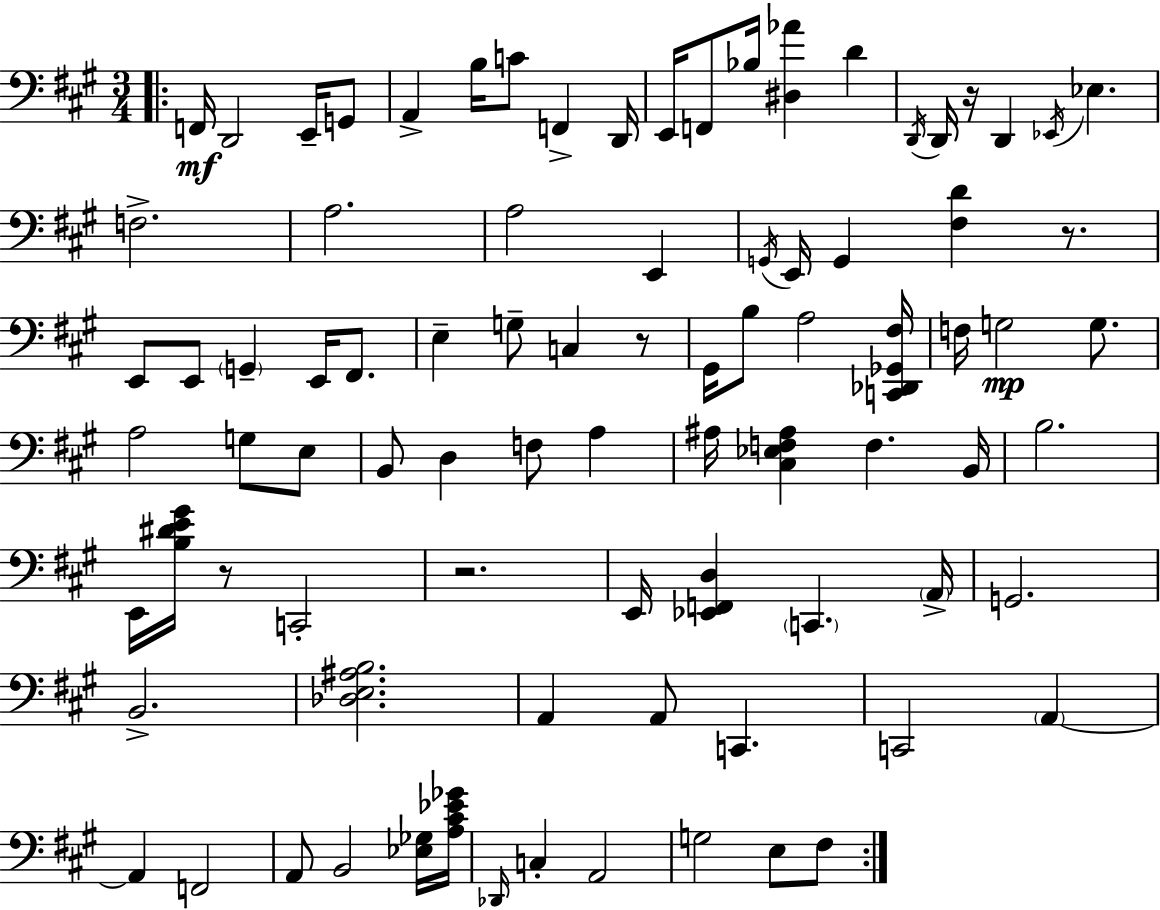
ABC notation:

X:1
T:
M:3/4
L:1/8
K:A clef=bass
|: !mf!=F,,/2 D,,4 !tenuto!E,,/2 =G,, | !accent!A,,2 B,/2 =C !accent!=F,,2 D,,/2 | E,,/2 =F,, _B,/2 [^D,_A]2 =D2 | {/D,,/2} D,,/2 z/2 D,,2 {/_E,,/2} _E,3 |
!accent!=F,6 | A,6 | A,4 E,,2 | {/=G,,/2} E,,/2 =G,,2 [F,D]2 z3/2 |
E,, E,, !tenuto!=G,,2 E,,/2 F,,3/2 | !tenuto!E,2 !tenuto!=G, =C,2 z | G,,/2 B, A,4 [=C,,_D,,_G,,F,]/2 | =F,/2 !mp!=G,4 =G,3/2 |
A,4 =G, E, | B,, D,2 =F, A,2 | ^A,/2 [C,_E,=F,^A,]2 =F,3 B,,/2 | B,6 |
E,,/2 [B,^DEG]/2 z .=C,,4 | z6 | E,,/2 [_E,,=F,,D,]2 =C,,3 !accent!A,,/2 | =G,,6 |
!accent!B,,6 | [_D,E,^A,B,]6 | A,,2 A,, =C,,3 | =C,,4 A,,2- |
A,,2 =F,,4 | A,, B,,4 [_E,_G,]/2 [A,C_E_G]/2 | {_D,,/2} .=C,2 A,,4 | =G,4 E, F, :|